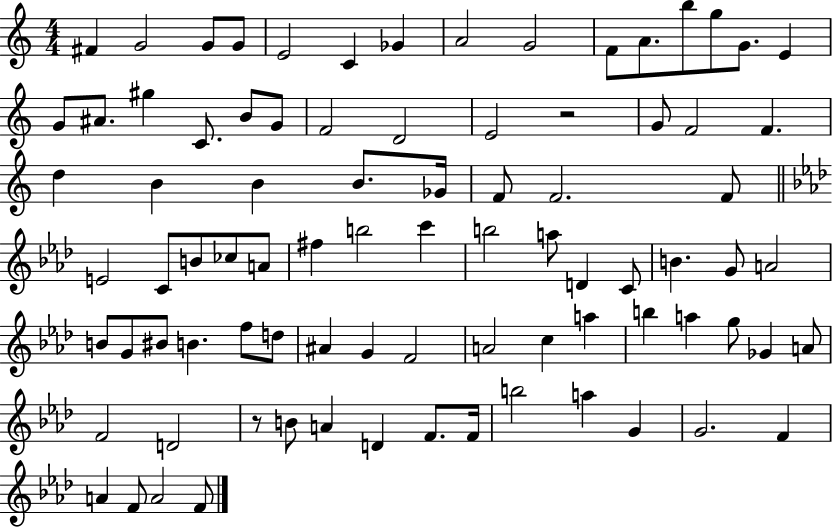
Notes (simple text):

F#4/q G4/h G4/e G4/e E4/h C4/q Gb4/q A4/h G4/h F4/e A4/e. B5/e G5/e G4/e. E4/q G4/e A#4/e. G#5/q C4/e. B4/e G4/e F4/h D4/h E4/h R/h G4/e F4/h F4/q. D5/q B4/q B4/q B4/e. Gb4/s F4/e F4/h. F4/e E4/h C4/e B4/e Cb5/e A4/e F#5/q B5/h C6/q B5/h A5/e D4/q C4/e B4/q. G4/e A4/h B4/e G4/e B#4/e B4/q. F5/e D5/e A#4/q G4/q F4/h A4/h C5/q A5/q B5/q A5/q G5/e Gb4/q A4/e F4/h D4/h R/e B4/e A4/q D4/q F4/e. F4/s B5/h A5/q G4/q G4/h. F4/q A4/q F4/e A4/h F4/e